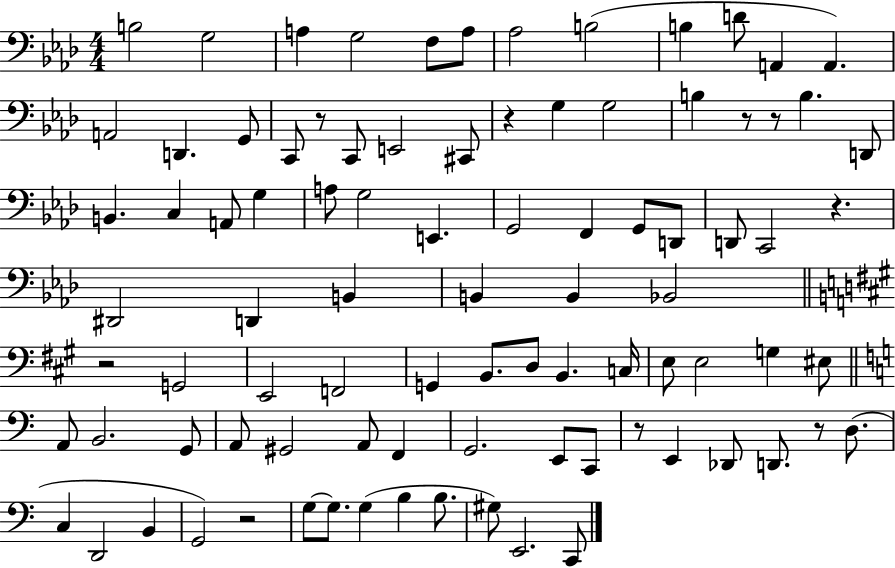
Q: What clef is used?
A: bass